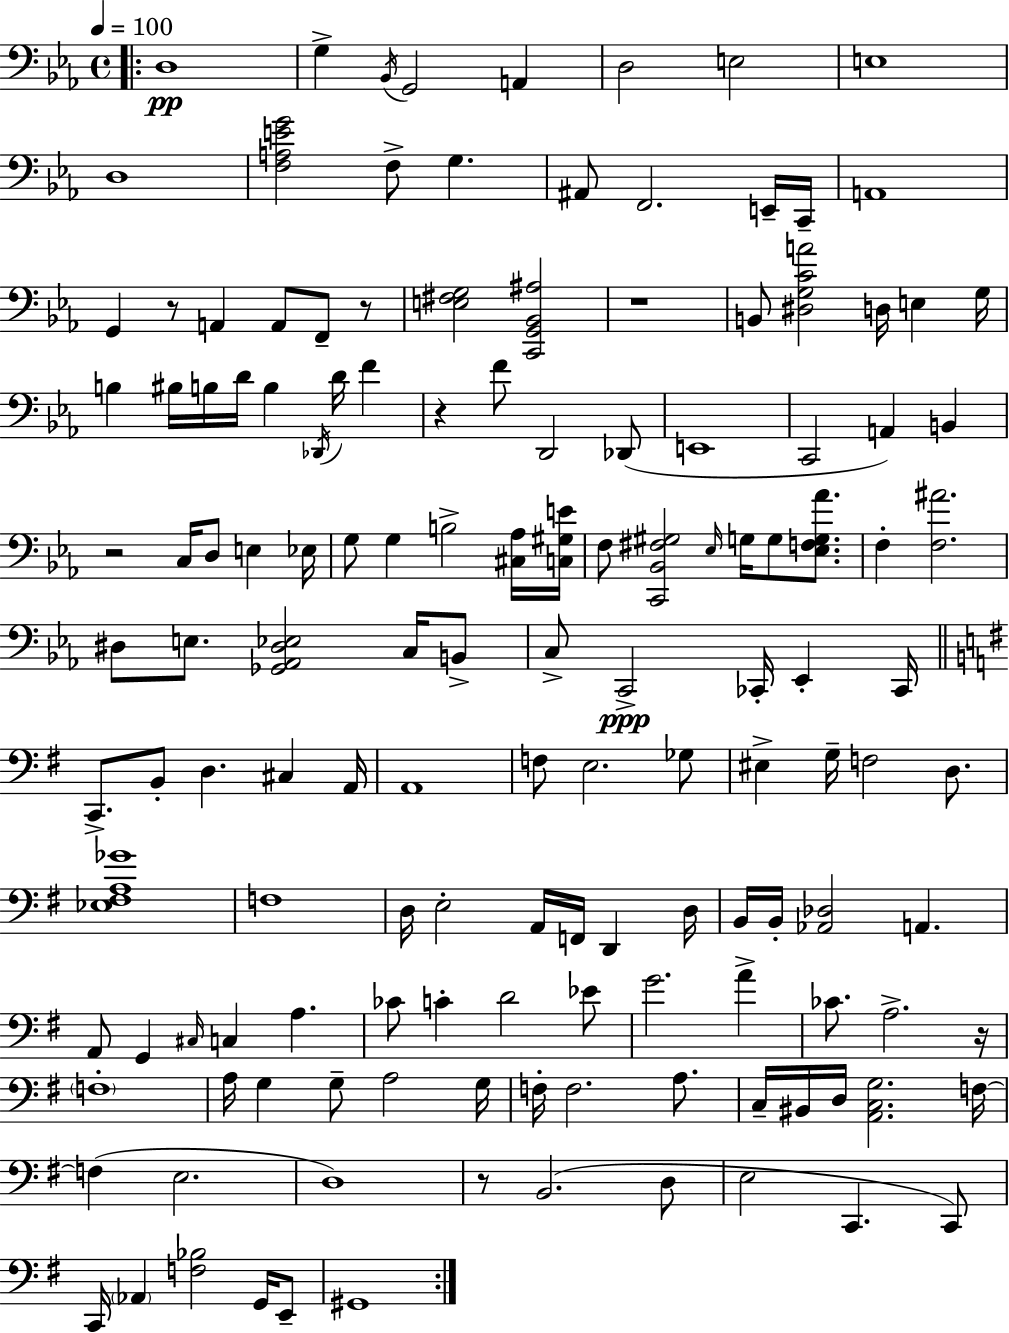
X:1
T:
M:C
L:1/8
Q:1/4=100
K:Cm clef=bass
|: !pp!D,8 | !accent!G,2 {/B,,/2} G,,4 =A,,2 | D,4 =E,4 | =E,8 |
D,8 | [F,=A,=EG]4 !accent!F, G,3 | ^A,, F,,6 !tenuto!=E,,/2 !tenuto!C,,/2 | =A,,8 |
G,,2 z =A,,2 =A,, !tenuto!F,, z | [=E,^F,G,]4 [C,,G,,B,,^A,]4 | z8 | =B,, [^D,G,C=A]4 =D,/2 =E,2 G,/2 |
=B,2 ^B,/2 =B,/2 D/2 =B,2 {/_D,,/2} =D/2 F2 | z2 F D,,4 (_D,, | =E,,8 | C,,4 =A,,2) =B,,2 |
z4 C,/2 D, =E,2 _E,/2 | G, G,2 !accent!=B,4 [^C,A,]/2 [=C,^G,=E]/2 | F, [C,,B,,^F,^G,]4 {E,/2} =G,/2 =G, [E,=F,=G,A]3/2 | .F,2 [F,^A]6 |
^D, =E,3/2 [_G,,A,,^D,_E,]4 C,/2 !accent!=B,, | !accent!C, !ppp!!accent!C,,4 ._C,,/2 .E,,2 _C,,/2 ||
K:G clef=bass
!accent!C,,3/2 .B,, D,3 ^C,2 A,,/2 | A,,8 | =F, E,6 _G, | !accent!^E,2 !tenuto!G,/2 =F,4 D,3/2 |
[_E,F,A,_G]8 | =F,8 | D,/2 .E,4 A,,/2 =F,,/2 D,,2 D,/2 | B,,/2 .B,,/2 [_A,,_D,]4 =A,,3 |
A,, G,,2 {^C,/2} =C,2 A,3 | _C .=C2 D4 _E | G6 !accent!A2 | _C3/2 !accent!A,6 z/2 |
.=F,8 | A,/2 G,2 !tenuto!G, A,4 G,/2 | .=F,/2 =F,6 A,3/2 | !tenuto!C,/2 ^B,,/2 D,/2 [A,,C,G,]6 =F,/2- |
(=F,2 E,6 | D,8) | z (B,,6 D, | E,4 C,,3 C,,) |
C,,/2 _A,,2 [=F,_B,]4 G,,/2 !tenuto!E,, | ^G,,8 :|